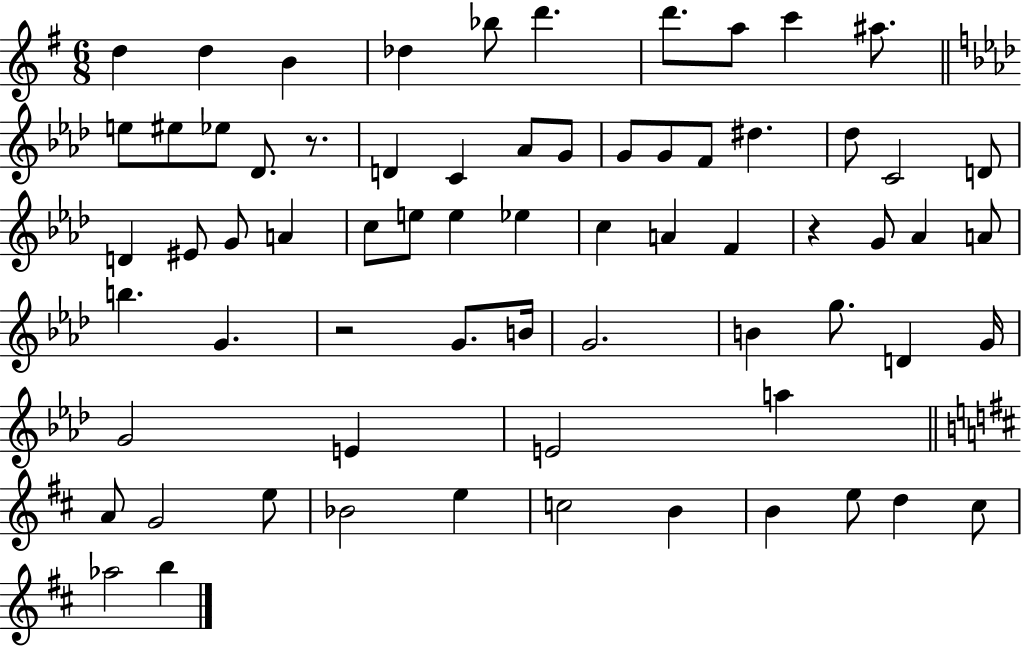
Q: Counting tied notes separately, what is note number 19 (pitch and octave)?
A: G4